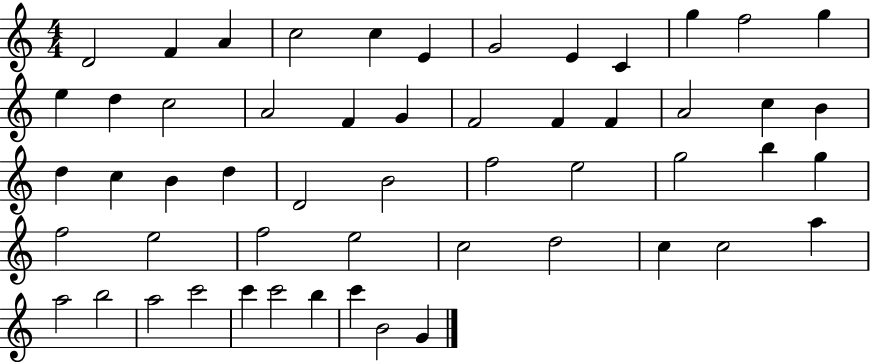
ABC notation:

X:1
T:
M:4/4
L:1/8
K:C
D4 F2 A2 | c4 c2 E2 | G4 E2 C2 | g2 f4 g2 |
e2 d2 c4 | A4 F2 G2 | F4 F2 F2 | A4 c2 B2 |
d2 c2 B2 d2 | D4 B4 | f4 e4 | g4 b2 g2 |
f4 e4 | f4 e4 | c4 d4 | c2 c4 a2 |
a4 b4 | a4 c'4 | c'2 c'4 b2 | c'2 B4 G2 |]